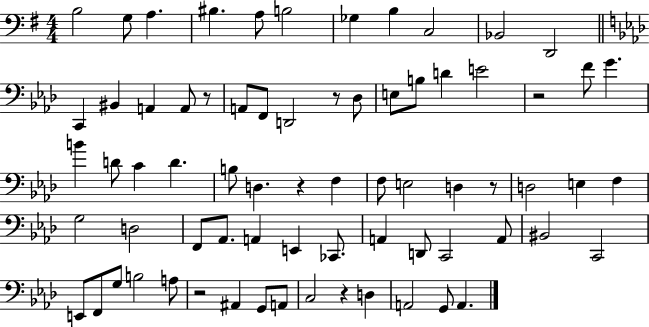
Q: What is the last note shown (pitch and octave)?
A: A2